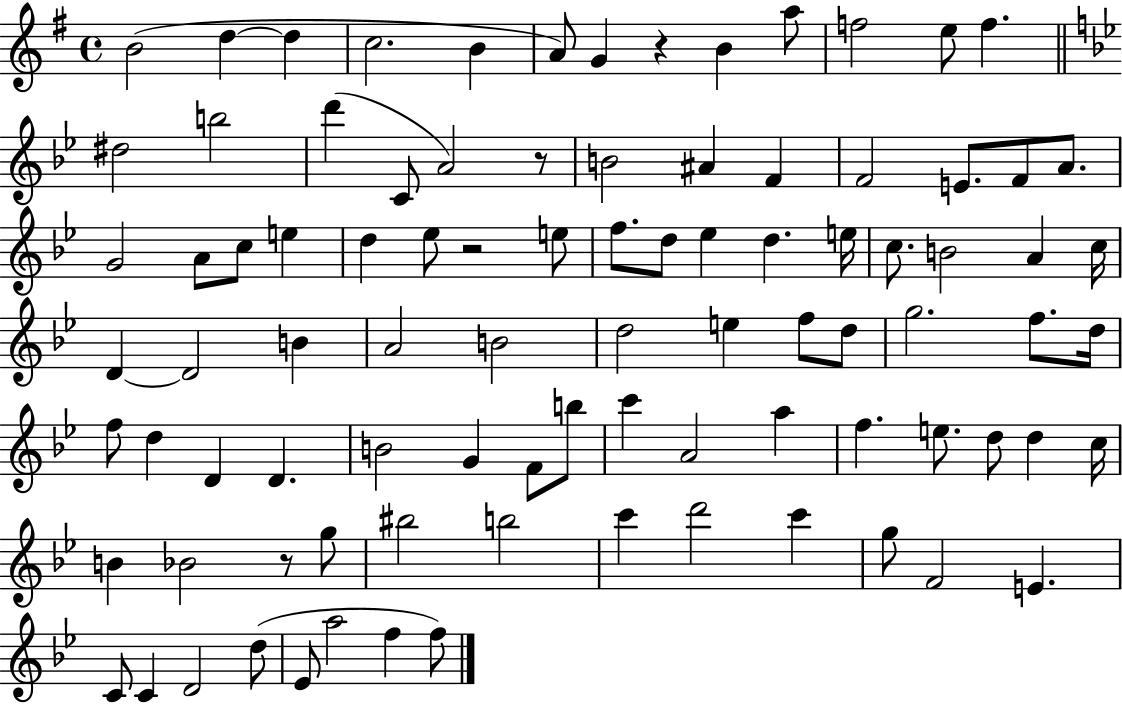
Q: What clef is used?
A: treble